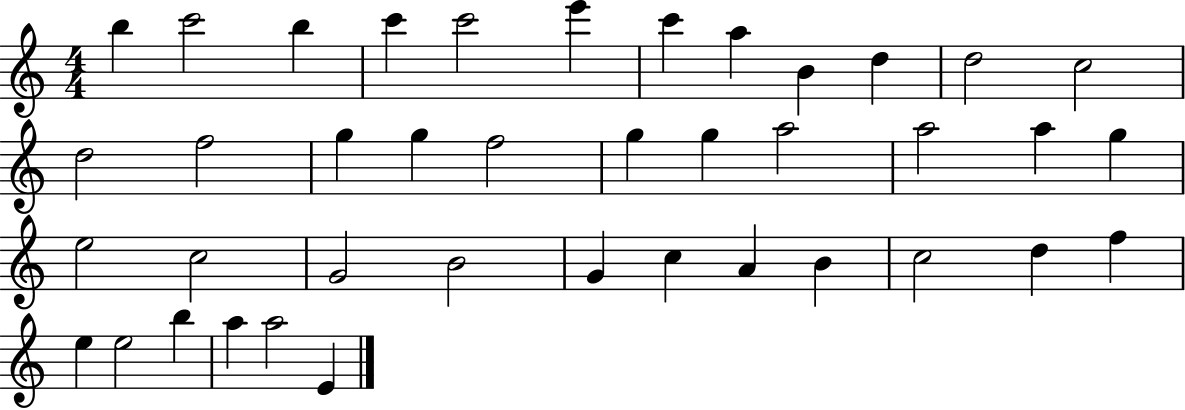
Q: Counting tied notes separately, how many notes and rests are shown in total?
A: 40